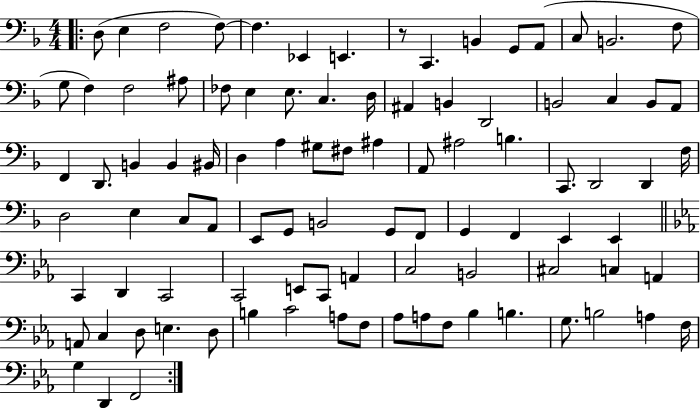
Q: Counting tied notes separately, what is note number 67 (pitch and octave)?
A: A2